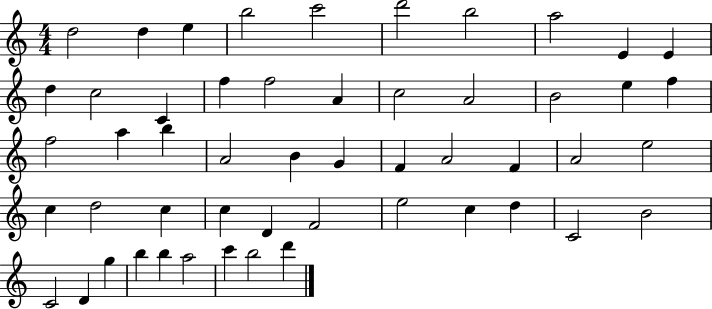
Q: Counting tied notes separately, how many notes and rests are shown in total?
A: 52